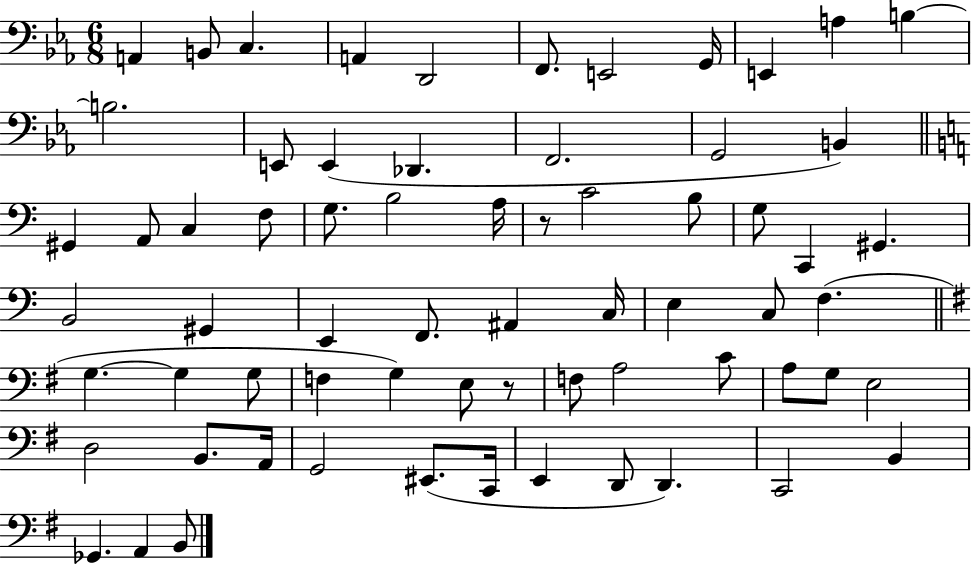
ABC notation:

X:1
T:
M:6/8
L:1/8
K:Eb clef=bass
=A,,2 =B,, C,3 | =A,,2 D,,4 | F,,3/2 =E,,4 G,,/2 | =E,,2 =A,2 =B,2- |
=B,6 | =E,, (=E,,2 _D,,3 | F,,6 | G,,4 =B,,2) ||
K:Am clef=bass
^G,,2 A,, C,2 F, | G,3/2 B,4 A,/2 | z C4 B, | G, C,,2 ^G,,3 |
B,,4 ^G,,2 | E,,2 F,,3/2 ^A,,2 C,/2 | E,2 C, (F,3 ||
K:Em clef=bass
G,3- G,2 G, | =F,2 G,2) E, z | =F, A,4 C | A, G, E,4 |
D,4 B,,3/2 A,,/2 | G,,4 (^E,,3/2 C,,/2 | E,,2 D,, D,,3) | C,,4 B,,2 |
_G,,3 A,,2 B,, |]